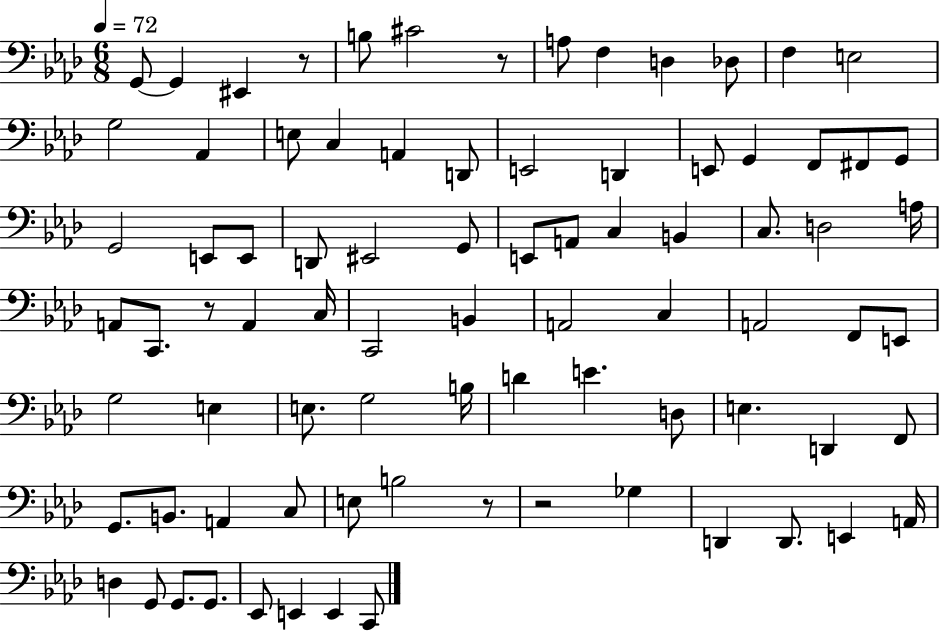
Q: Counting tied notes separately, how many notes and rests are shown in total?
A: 83